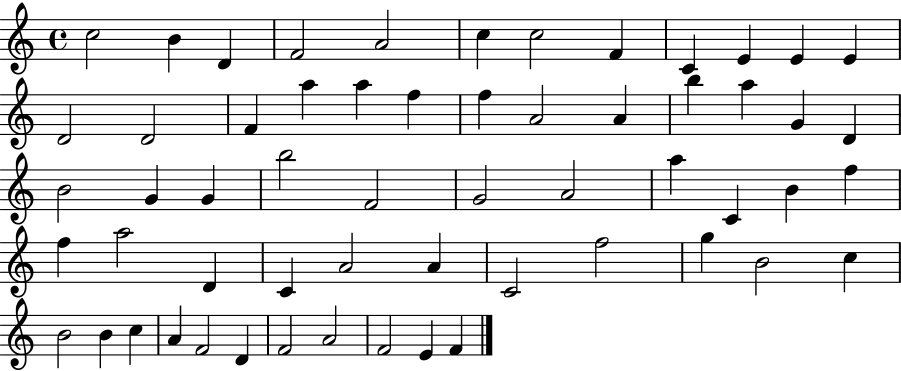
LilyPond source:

{
  \clef treble
  \time 4/4
  \defaultTimeSignature
  \key c \major
  c''2 b'4 d'4 | f'2 a'2 | c''4 c''2 f'4 | c'4 e'4 e'4 e'4 | \break d'2 d'2 | f'4 a''4 a''4 f''4 | f''4 a'2 a'4 | b''4 a''4 g'4 d'4 | \break b'2 g'4 g'4 | b''2 f'2 | g'2 a'2 | a''4 c'4 b'4 f''4 | \break f''4 a''2 d'4 | c'4 a'2 a'4 | c'2 f''2 | g''4 b'2 c''4 | \break b'2 b'4 c''4 | a'4 f'2 d'4 | f'2 a'2 | f'2 e'4 f'4 | \break \bar "|."
}